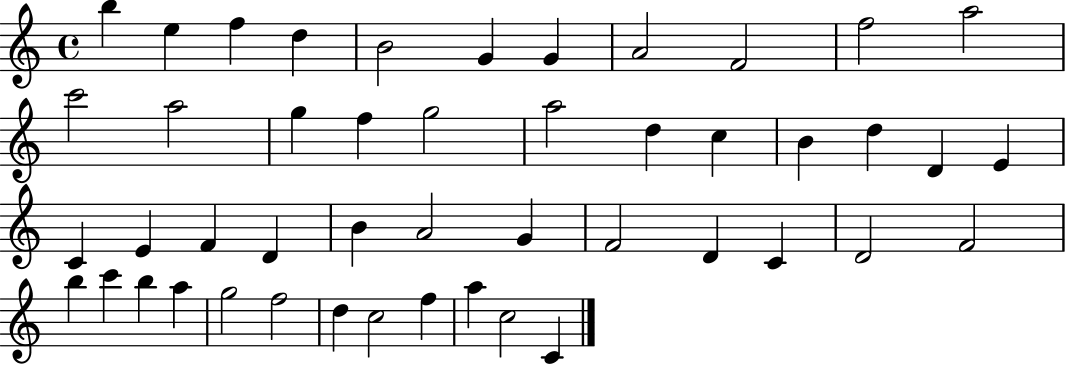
{
  \clef treble
  \time 4/4
  \defaultTimeSignature
  \key c \major
  b''4 e''4 f''4 d''4 | b'2 g'4 g'4 | a'2 f'2 | f''2 a''2 | \break c'''2 a''2 | g''4 f''4 g''2 | a''2 d''4 c''4 | b'4 d''4 d'4 e'4 | \break c'4 e'4 f'4 d'4 | b'4 a'2 g'4 | f'2 d'4 c'4 | d'2 f'2 | \break b''4 c'''4 b''4 a''4 | g''2 f''2 | d''4 c''2 f''4 | a''4 c''2 c'4 | \break \bar "|."
}